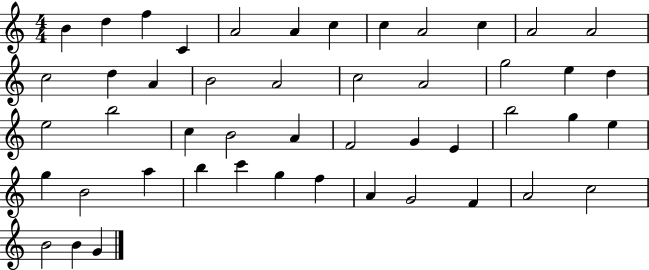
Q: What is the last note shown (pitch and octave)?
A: G4